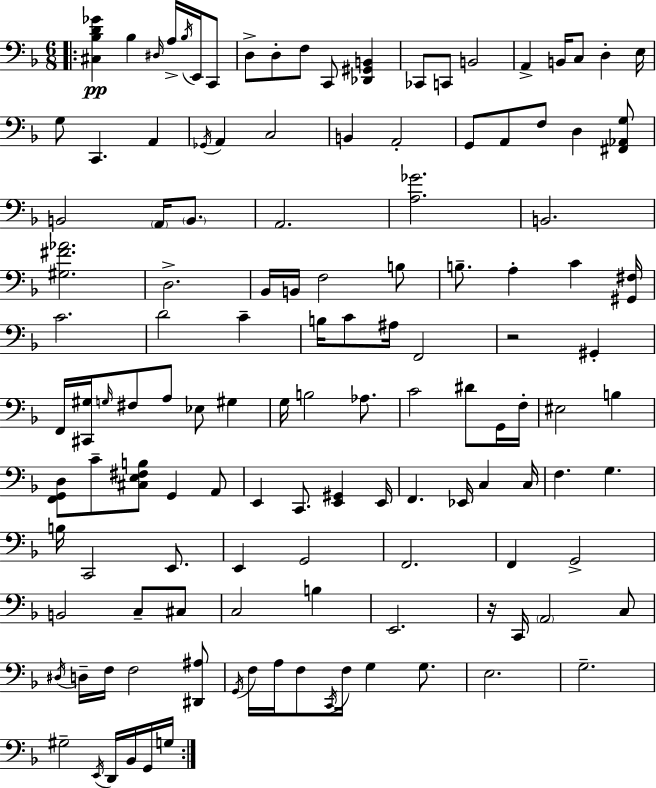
X:1
T:
M:6/8
L:1/8
K:F clef=bass
|: !pp![^C,B,D_G]2 B,2 {^D,/2} !accent!A,/2 {/B,/2} E,,/2 =C,, | !accent!D, .D, F, C,, [_D,,^G,,=B,,]2 | _C,, =C,, =B,,4 | !accent!A,,2 =B,,/2 C, .D,2 E,/2 |
G, C,,3 A,,2 | {/_G,,/2} A,,2 C,4 | =B,,2 .A,,4 | G,, A,, F, D,2 [^F,,_A,,G,] |
=B,,4 A,,/2 =B,,3/2 | A,,6 | [A,_G]6 | =B,,6 |
[^G,^F_A]6 | !accent!D,6 | B,,/2 =B,,/2 F,4 =B, | !tenuto!=B,3/2 .A,2 C2 [^G,,^F,]/2 |
C6 | D4 !tenuto!C2 | =B,/2 C ^A,/2 F,,4 | z4 .^G,,2 |
F,,/2 [^C,,^G,]/2 {=G,/2} ^F, A, _E, ^G,2 | G,/2 =B,4 _A,3/2 | C4 ^D G,,/2 .F,/2 | ^E,4 =B,2 |
[F,,G,,D,] !tenuto!C [^C,E,^F,=B,] G,,2 A,, | E,,2 C,,3/2 [E,,^G,,]2 E,,/2 | F,,3 _E,,/2 C,2 C,/2 | F,3 G,3 |
=B,/2 C,,4 E,,3/2 | E,,2 G,,4 | F,,6 | F,,2 !accent!G,,4 |
=B,,4 !tenuto!C, ^C, | C,4 =B,2 | E,,6 | z/2 C,,/2 A,,4 C, |
{/^D,/2} !tenuto!=D,/2 F,/2 F,4 [^D,,^A,] | {/G,,/2} F,/2 A,/2 F, {/C,,/2} F,/2 G,2 G,3/2 | E,6 | !tenuto!G,6 |
!tenuto!^G,4 {/E,,/2} D,,/2 B,,/2 =G,,/2 =G,/2 :|